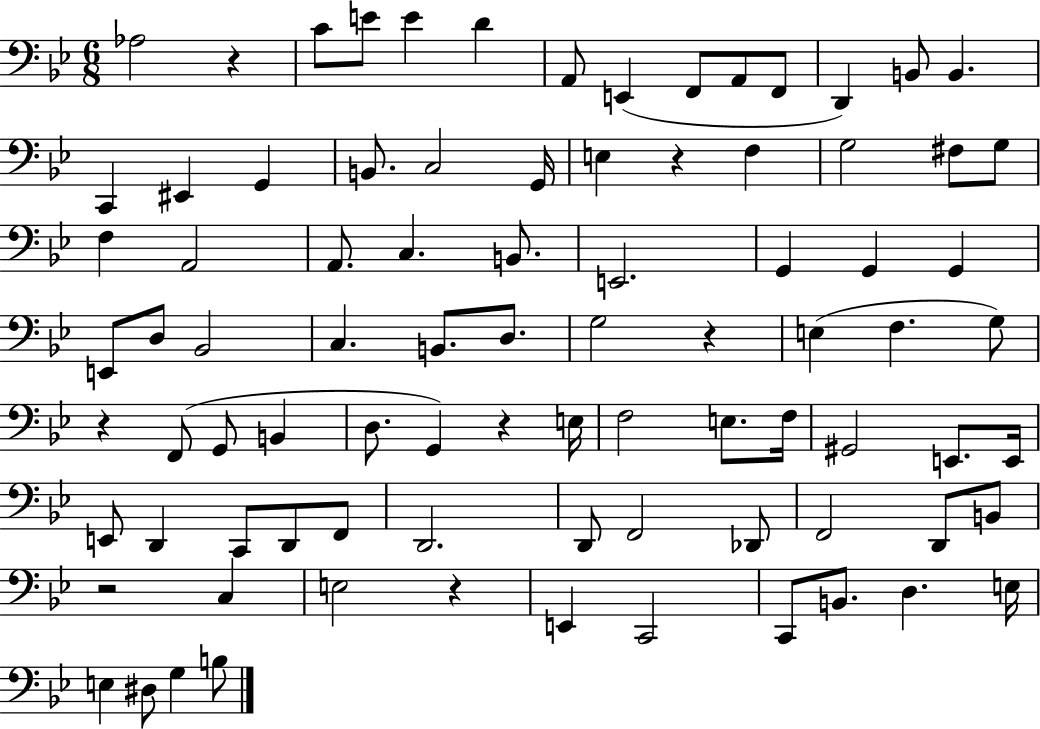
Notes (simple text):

Ab3/h R/q C4/e E4/e E4/q D4/q A2/e E2/q F2/e A2/e F2/e D2/q B2/e B2/q. C2/q E#2/q G2/q B2/e. C3/h G2/s E3/q R/q F3/q G3/h F#3/e G3/e F3/q A2/h A2/e. C3/q. B2/e. E2/h. G2/q G2/q G2/q E2/e D3/e Bb2/h C3/q. B2/e. D3/e. G3/h R/q E3/q F3/q. G3/e R/q F2/e G2/e B2/q D3/e. G2/q R/q E3/s F3/h E3/e. F3/s G#2/h E2/e. E2/s E2/e D2/q C2/e D2/e F2/e D2/h. D2/e F2/h Db2/e F2/h D2/e B2/e R/h C3/q E3/h R/q E2/q C2/h C2/e B2/e. D3/q. E3/s E3/q D#3/e G3/q B3/e